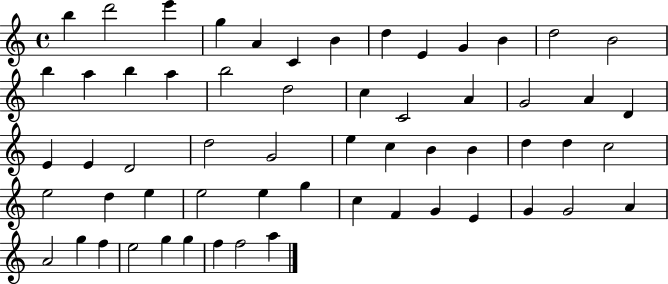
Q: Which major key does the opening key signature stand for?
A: C major